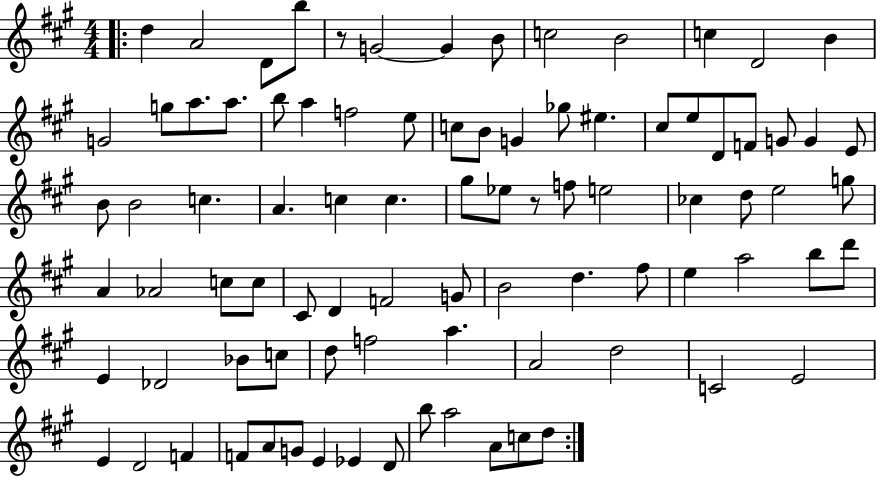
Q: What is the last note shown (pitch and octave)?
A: D5